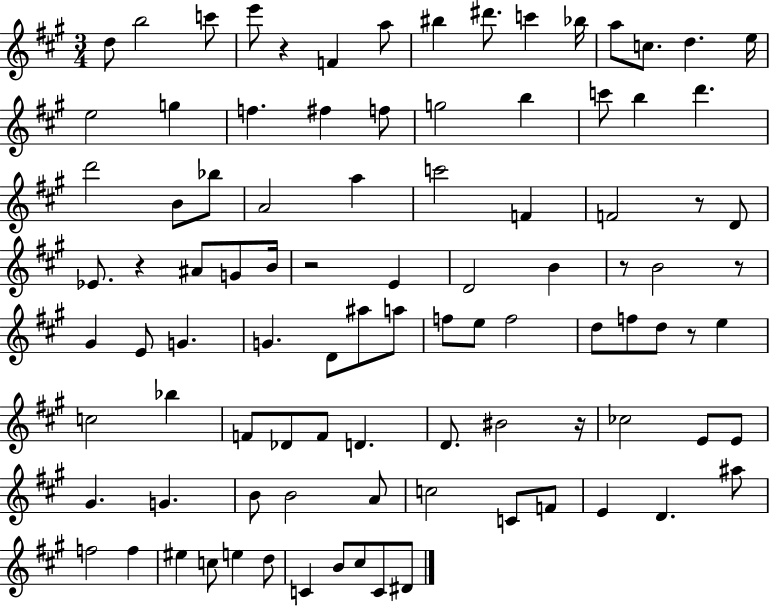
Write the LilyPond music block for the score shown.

{
  \clef treble
  \numericTimeSignature
  \time 3/4
  \key a \major
  d''8 b''2 c'''8 | e'''8 r4 f'4 a''8 | bis''4 dis'''8. c'''4 bes''16 | a''8 c''8. d''4. e''16 | \break e''2 g''4 | f''4. fis''4 f''8 | g''2 b''4 | c'''8 b''4 d'''4. | \break d'''2 b'8 bes''8 | a'2 a''4 | c'''2 f'4 | f'2 r8 d'8 | \break ees'8. r4 ais'8 g'8 b'16 | r2 e'4 | d'2 b'4 | r8 b'2 r8 | \break gis'4 e'8 g'4. | g'4. d'8 ais''8 a''8 | f''8 e''8 f''2 | d''8 f''8 d''8 r8 e''4 | \break c''2 bes''4 | f'8 des'8 f'8 d'4. | d'8. bis'2 r16 | ces''2 e'8 e'8 | \break gis'4. g'4. | b'8 b'2 a'8 | c''2 c'8 f'8 | e'4 d'4. ais''8 | \break f''2 f''4 | eis''4 c''8 e''4 d''8 | c'4 b'8 cis''8 c'8 dis'8 | \bar "|."
}